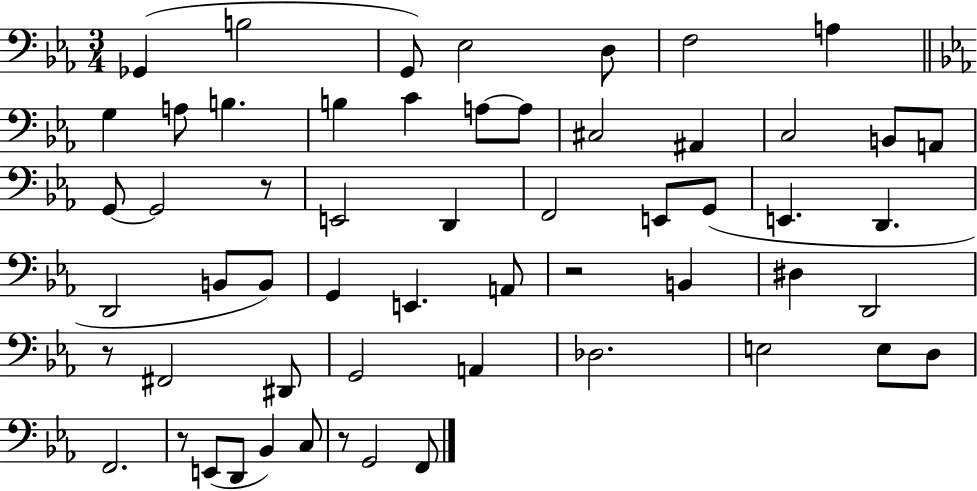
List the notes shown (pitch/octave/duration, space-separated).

Gb2/q B3/h G2/e Eb3/h D3/e F3/h A3/q G3/q A3/e B3/q. B3/q C4/q A3/e A3/e C#3/h A#2/q C3/h B2/e A2/e G2/e G2/h R/e E2/h D2/q F2/h E2/e G2/e E2/q. D2/q. D2/h B2/e B2/e G2/q E2/q. A2/e R/h B2/q D#3/q D2/h R/e F#2/h D#2/e G2/h A2/q Db3/h. E3/h E3/e D3/e F2/h. R/e E2/e D2/e Bb2/q C3/e R/e G2/h F2/e